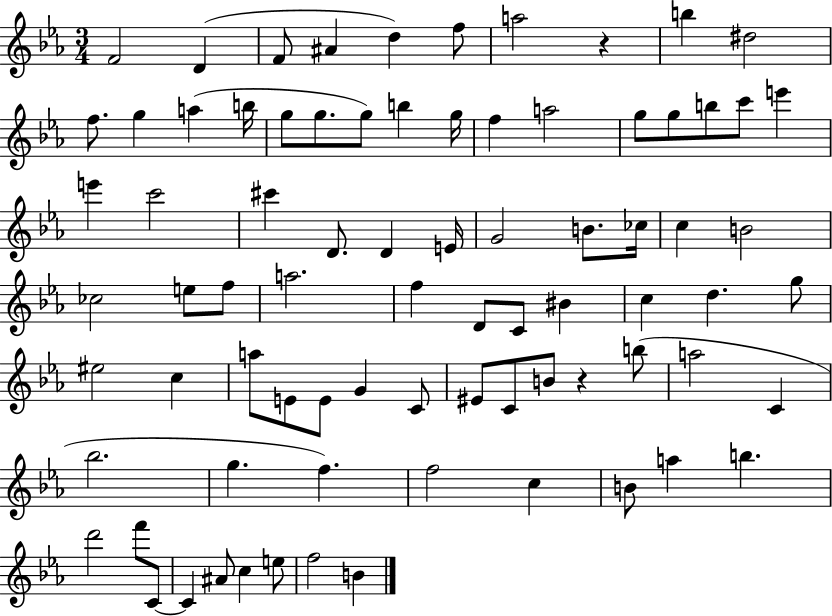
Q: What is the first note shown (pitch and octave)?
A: F4